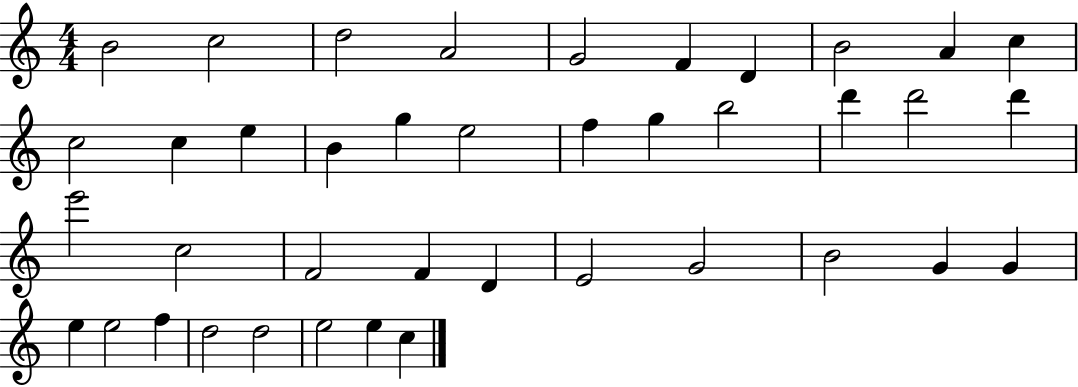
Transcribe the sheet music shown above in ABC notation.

X:1
T:
M:4/4
L:1/8
K:C
B4 c4 | d4 A4 | G4 F2 D2 | B4 A2 c2 |
c4 c2 e2 | B2 g2 e4 | f2 g2 b4 | d'2 d'4 d'2 |
e'4 c4 | F4 F2 D2 | E4 G4 | B4 G2 G2 |
e2 e4 f2 | d4 d4 | e4 e2 c2 |]